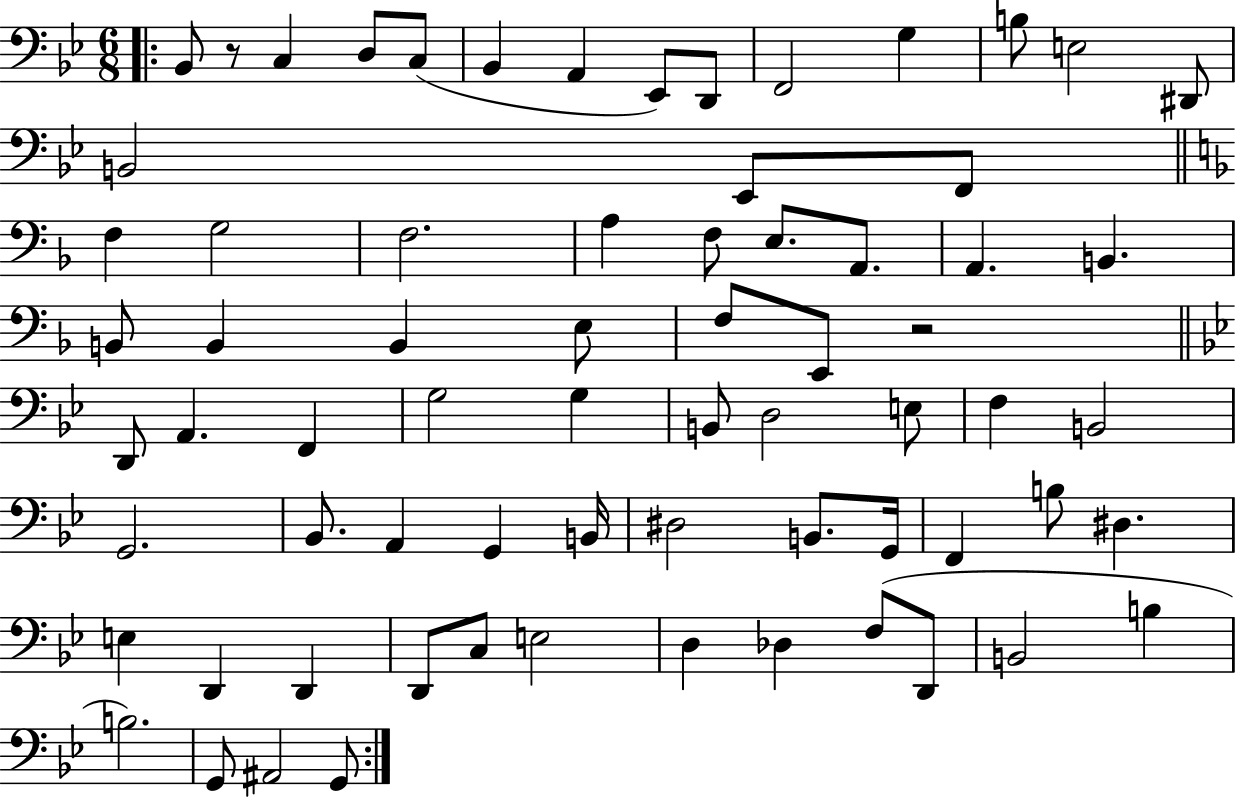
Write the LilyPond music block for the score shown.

{
  \clef bass
  \numericTimeSignature
  \time 6/8
  \key bes \major
  \repeat volta 2 { \bar ".|:" bes,8 r8 c4 d8 c8( | bes,4 a,4 ees,8) d,8 | f,2 g4 | b8 e2 dis,8 | \break b,2 ees,8 f,8 | \bar "||" \break \key f \major f4 g2 | f2. | a4 f8 e8. a,8. | a,4. b,4. | \break b,8 b,4 b,4 e8 | f8 e,8 r2 | \bar "||" \break \key bes \major d,8 a,4. f,4 | g2 g4 | b,8 d2 e8 | f4 b,2 | \break g,2. | bes,8. a,4 g,4 b,16 | dis2 b,8. g,16 | f,4 b8 dis4. | \break e4 d,4 d,4 | d,8 c8 e2 | d4 des4 f8( d,8 | b,2 b4 | \break b2.) | g,8 ais,2 g,8 | }
}